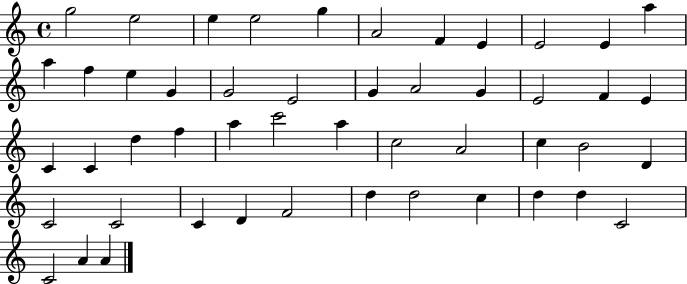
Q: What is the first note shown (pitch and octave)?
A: G5